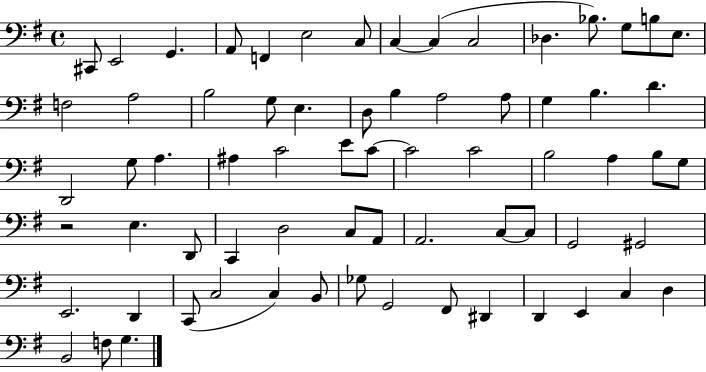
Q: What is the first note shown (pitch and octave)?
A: C#2